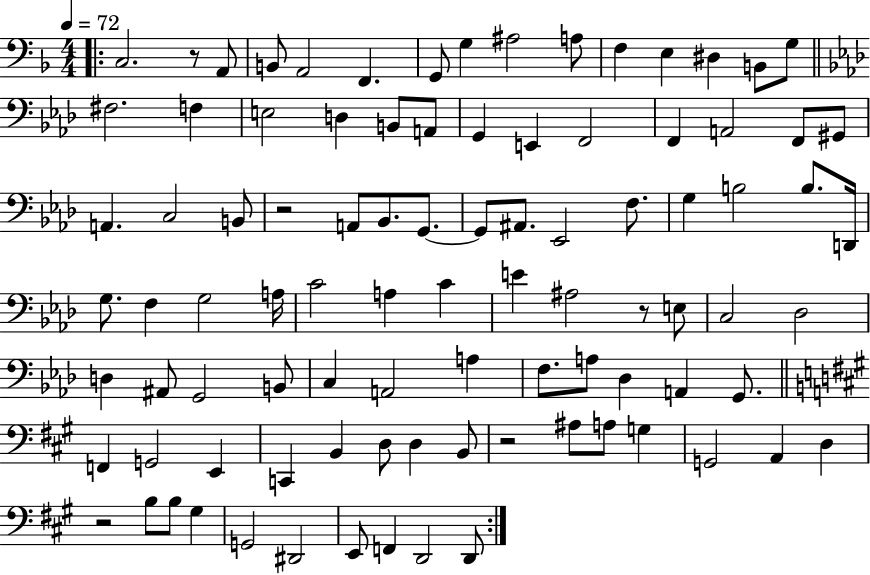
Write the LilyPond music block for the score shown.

{
  \clef bass
  \numericTimeSignature
  \time 4/4
  \key f \major
  \tempo 4 = 72
  \repeat volta 2 { \bar ".|:" c2. r8 a,8 | b,8 a,2 f,4. | g,8 g4 ais2 a8 | f4 e4 dis4 b,8 g8 | \break \bar "||" \break \key f \minor fis2. f4 | e2 d4 b,8 a,8 | g,4 e,4 f,2 | f,4 a,2 f,8 gis,8 | \break a,4. c2 b,8 | r2 a,8 bes,8. g,8.~ | g,8 ais,8. ees,2 f8. | g4 b2 b8. d,16 | \break g8. f4 g2 a16 | c'2 a4 c'4 | e'4 ais2 r8 e8 | c2 des2 | \break d4 ais,8 g,2 b,8 | c4 a,2 a4 | f8. a8 des4 a,4 g,8. | \bar "||" \break \key a \major f,4 g,2 e,4 | c,4 b,4 d8 d4 b,8 | r2 ais8 a8 g4 | g,2 a,4 d4 | \break r2 b8 b8 gis4 | g,2 dis,2 | e,8 f,4 d,2 d,8 | }
}